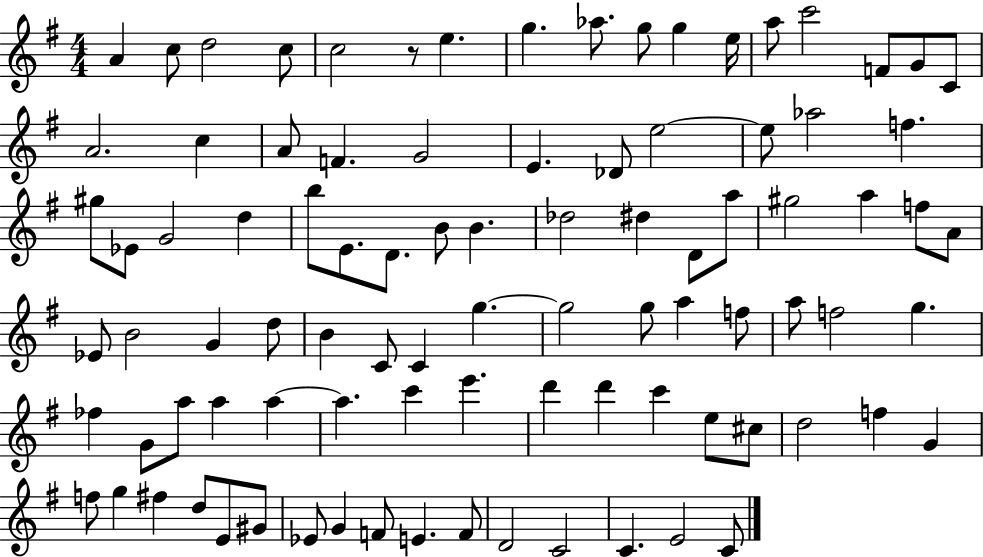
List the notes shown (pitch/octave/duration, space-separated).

A4/q C5/e D5/h C5/e C5/h R/e E5/q. G5/q. Ab5/e. G5/e G5/q E5/s A5/e C6/h F4/e G4/e C4/e A4/h. C5/q A4/e F4/q. G4/h E4/q. Db4/e E5/h E5/e Ab5/h F5/q. G#5/e Eb4/e G4/h D5/q B5/e E4/e. D4/e. B4/e B4/q. Db5/h D#5/q D4/e A5/e G#5/h A5/q F5/e A4/e Eb4/e B4/h G4/q D5/e B4/q C4/e C4/q G5/q. G5/h G5/e A5/q F5/e A5/e F5/h G5/q. Fb5/q G4/e A5/e A5/q A5/q A5/q. C6/q E6/q. D6/q D6/q C6/q E5/e C#5/e D5/h F5/q G4/q F5/e G5/q F#5/q D5/e E4/e G#4/e Eb4/e G4/q F4/e E4/q. F4/e D4/h C4/h C4/q. E4/h C4/e